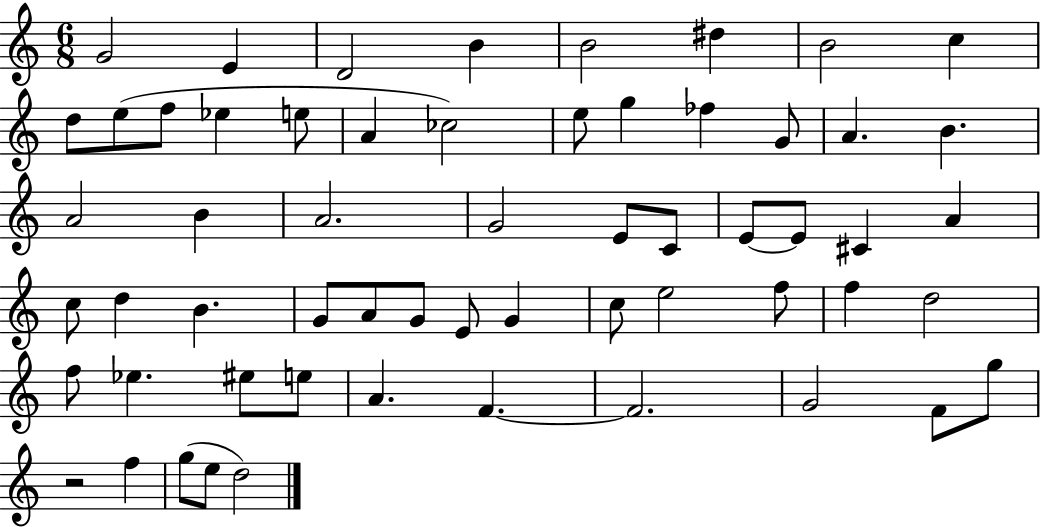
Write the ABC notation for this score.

X:1
T:
M:6/8
L:1/8
K:C
G4 E2 | D4 B2 | B4 ^d2 | B4 c2 |
d (e f _e2 =e | A2 _c4) | e g2 _f2 G | A3 B3 |
A4 B2 | A6 | G4 E C | E- E ^C2 A2 |
c d2 B3 | G A G E G2 | c e4 f | f2 d4 |
f _e3 ^e =e | A3 F3- | F6 | G4 F g |
z4 f2 | (g e d4) |]